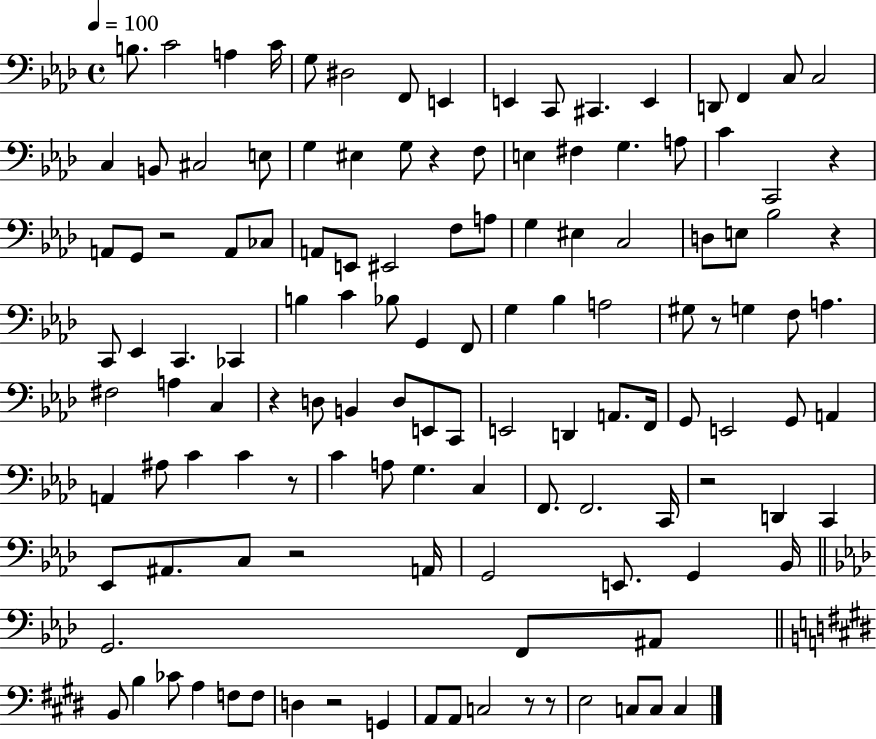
B3/e. C4/h A3/q C4/s G3/e D#3/h F2/e E2/q E2/q C2/e C#2/q. E2/q D2/e F2/q C3/e C3/h C3/q B2/e C#3/h E3/e G3/q E#3/q G3/e R/q F3/e E3/q F#3/q G3/q. A3/e C4/q C2/h R/q A2/e G2/e R/h A2/e Cb3/e A2/e E2/e E#2/h F3/e A3/e G3/q E#3/q C3/h D3/e E3/e Bb3/h R/q C2/e Eb2/q C2/q. Cb2/q B3/q C4/q Bb3/e G2/q F2/e G3/q Bb3/q A3/h G#3/e R/e G3/q F3/e A3/q. F#3/h A3/q C3/q R/q D3/e B2/q D3/e E2/e C2/e E2/h D2/q A2/e. F2/s G2/e E2/h G2/e A2/q A2/q A#3/e C4/q C4/q R/e C4/q A3/e G3/q. C3/q F2/e. F2/h. C2/s R/h D2/q C2/q Eb2/e A#2/e. C3/e R/h A2/s G2/h E2/e. G2/q Bb2/s G2/h. F2/e A#2/e B2/e B3/q Cb4/e A3/q F3/e F3/e D3/q R/h G2/q A2/e A2/e C3/h R/e R/e E3/h C3/e C3/e C3/q